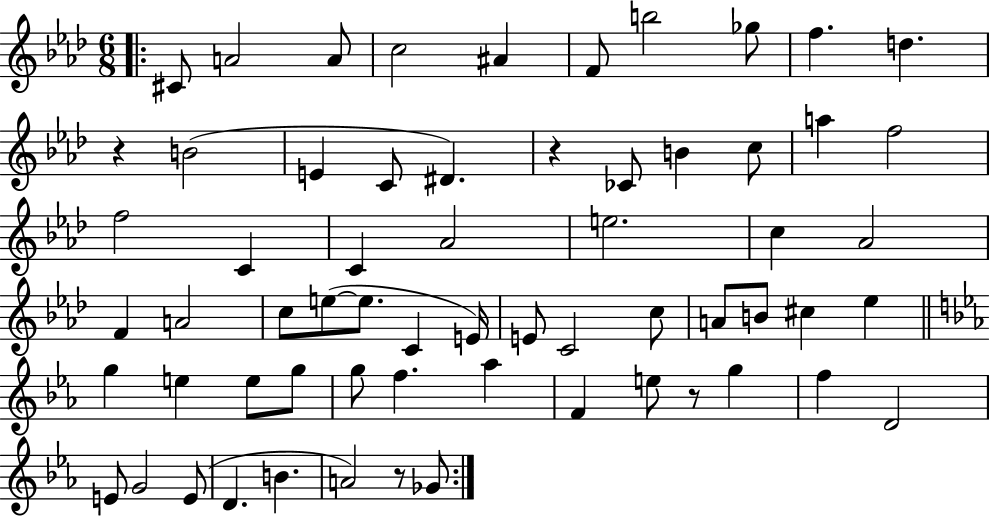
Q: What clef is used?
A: treble